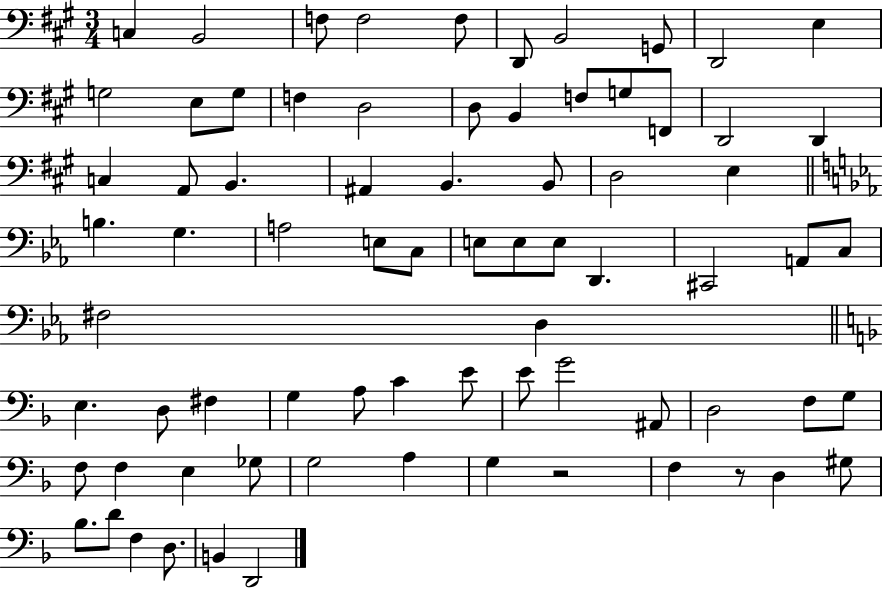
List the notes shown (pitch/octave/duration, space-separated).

C3/q B2/h F3/e F3/h F3/e D2/e B2/h G2/e D2/h E3/q G3/h E3/e G3/e F3/q D3/h D3/e B2/q F3/e G3/e F2/e D2/h D2/q C3/q A2/e B2/q. A#2/q B2/q. B2/e D3/h E3/q B3/q. G3/q. A3/h E3/e C3/e E3/e E3/e E3/e D2/q. C#2/h A2/e C3/e F#3/h D3/q E3/q. D3/e F#3/q G3/q A3/e C4/q E4/e E4/e G4/h A#2/e D3/h F3/e G3/e F3/e F3/q E3/q Gb3/e G3/h A3/q G3/q R/h F3/q R/e D3/q G#3/e Bb3/e. D4/e F3/q D3/e. B2/q D2/h